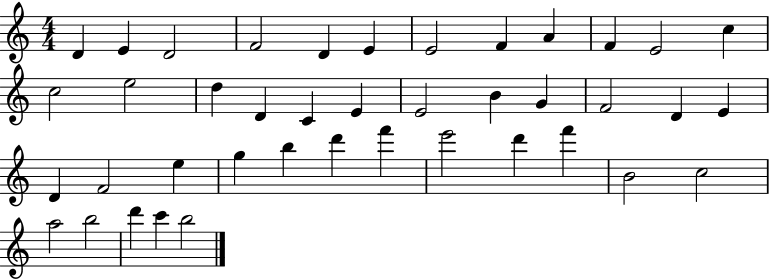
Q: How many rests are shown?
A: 0